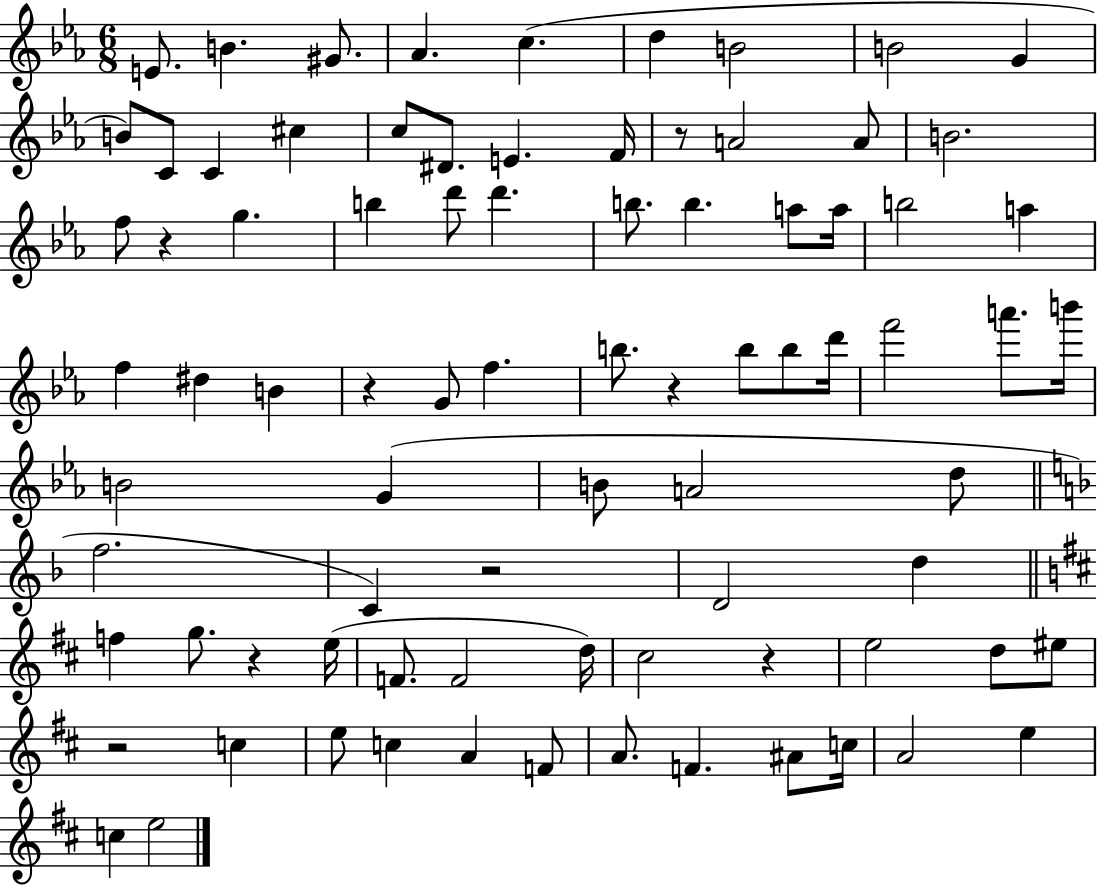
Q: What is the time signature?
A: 6/8